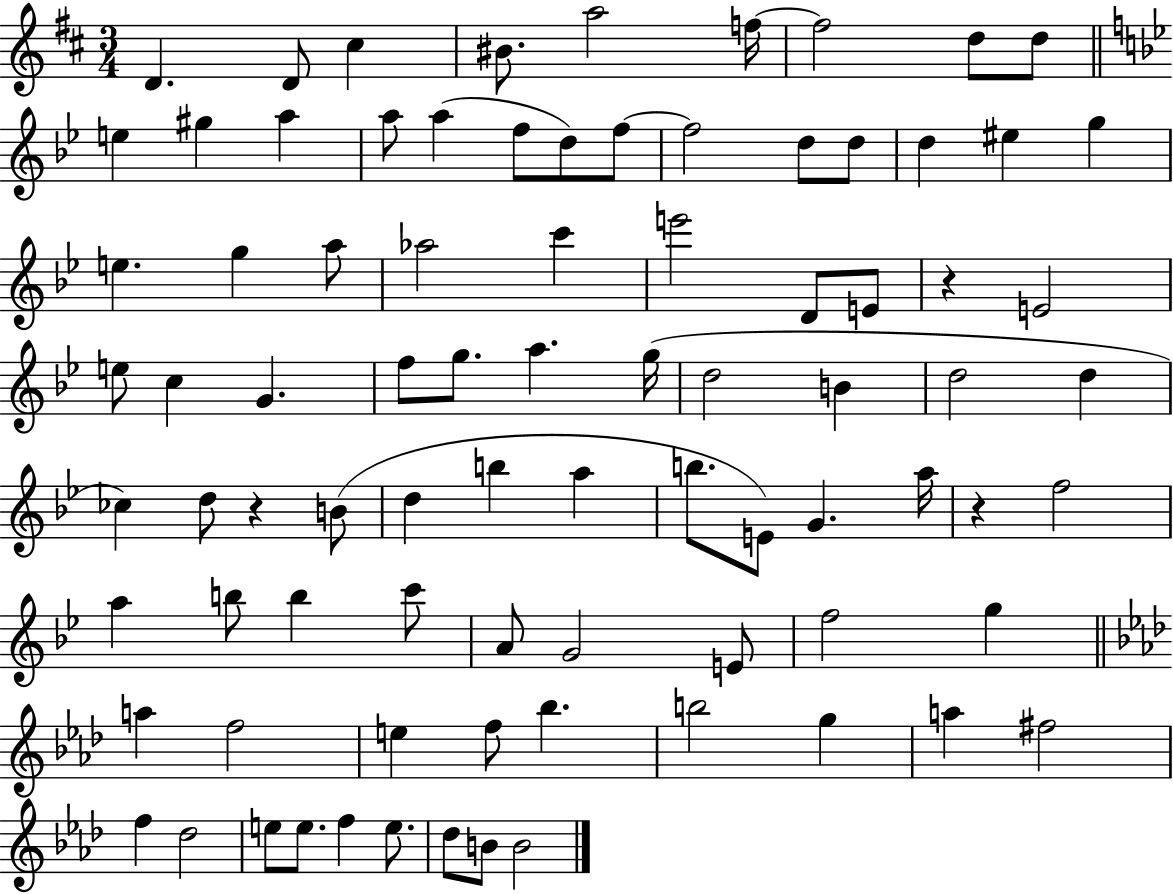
D4/q. D4/e C#5/q B#4/e. A5/h F5/s F5/h D5/e D5/e E5/q G#5/q A5/q A5/e A5/q F5/e D5/e F5/e F5/h D5/e D5/e D5/q E#5/q G5/q E5/q. G5/q A5/e Ab5/h C6/q E6/h D4/e E4/e R/q E4/h E5/e C5/q G4/q. F5/e G5/e. A5/q. G5/s D5/h B4/q D5/h D5/q Cb5/q D5/e R/q B4/e D5/q B5/q A5/q B5/e. E4/e G4/q. A5/s R/q F5/h A5/q B5/e B5/q C6/e A4/e G4/h E4/e F5/h G5/q A5/q F5/h E5/q F5/e Bb5/q. B5/h G5/q A5/q F#5/h F5/q Db5/h E5/e E5/e. F5/q E5/e. Db5/e B4/e B4/h